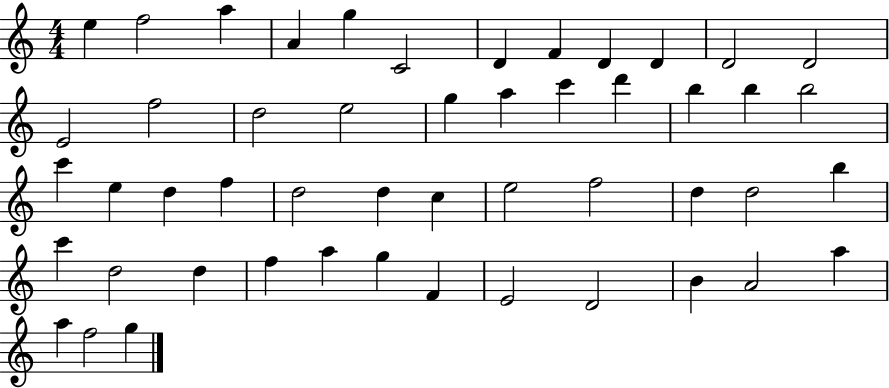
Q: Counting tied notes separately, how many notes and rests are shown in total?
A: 50